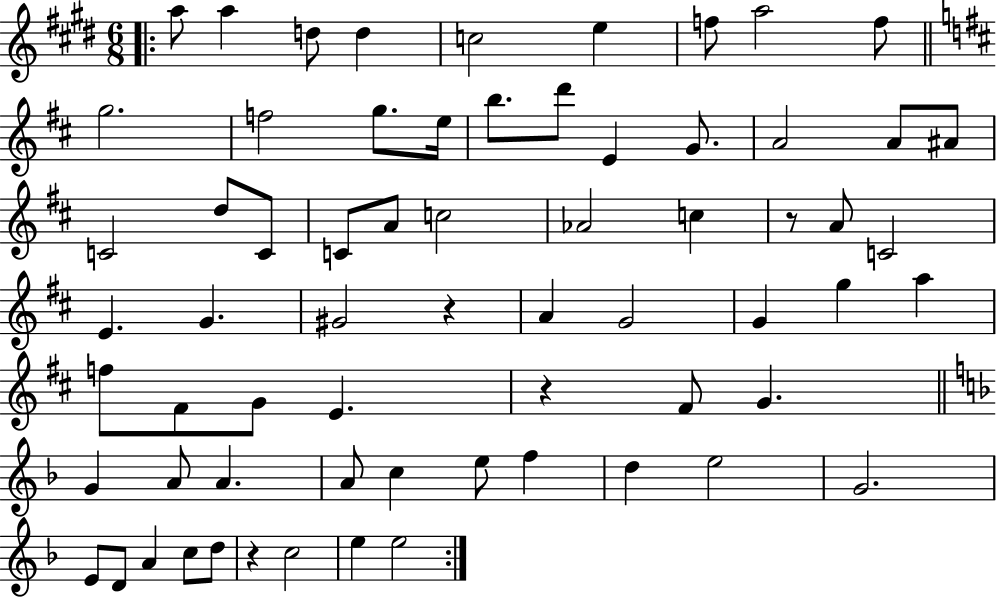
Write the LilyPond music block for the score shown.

{
  \clef treble
  \numericTimeSignature
  \time 6/8
  \key e \major
  \repeat volta 2 { \bar ".|:" a''8 a''4 d''8 d''4 | c''2 e''4 | f''8 a''2 f''8 | \bar "||" \break \key b \minor g''2. | f''2 g''8. e''16 | b''8. d'''8 e'4 g'8. | a'2 a'8 ais'8 | \break c'2 d''8 c'8 | c'8 a'8 c''2 | aes'2 c''4 | r8 a'8 c'2 | \break e'4. g'4. | gis'2 r4 | a'4 g'2 | g'4 g''4 a''4 | \break f''8 fis'8 g'8 e'4. | r4 fis'8 g'4. | \bar "||" \break \key f \major g'4 a'8 a'4. | a'8 c''4 e''8 f''4 | d''4 e''2 | g'2. | \break e'8 d'8 a'4 c''8 d''8 | r4 c''2 | e''4 e''2 | }
}